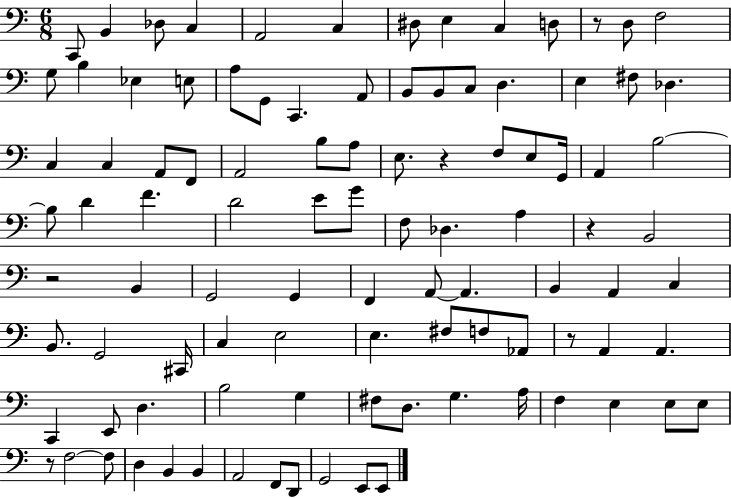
{
  \clef bass
  \numericTimeSignature
  \time 6/8
  \key c \major
  c,8 b,4 des8 c4 | a,2 c4 | dis8 e4 c4 d8 | r8 d8 f2 | \break g8 b4 ees4 e8 | a8 g,8 c,4. a,8 | b,8 b,8 c8 d4. | e4 fis8 des4. | \break c4 c4 a,8 f,8 | a,2 b8 a8 | e8. r4 f8 e8 g,16 | a,4 b2~ | \break b8 d'4 f'4. | d'2 e'8 g'8 | f8 des4. a4 | r4 b,2 | \break r2 b,4 | g,2 g,4 | f,4 a,8~ a,4. | b,4 a,4 c4 | \break b,8. g,2 cis,16 | c4 e2 | e4. fis8 f8 aes,8 | r8 a,4 a,4. | \break c,4 e,8 d4. | b2 g4 | fis8 d8. g4. a16 | f4 e4 e8 e8 | \break r8 f2~ f8 | d4 b,4 b,4 | a,2 f,8 d,8 | g,2 e,8 e,8 | \break \bar "|."
}